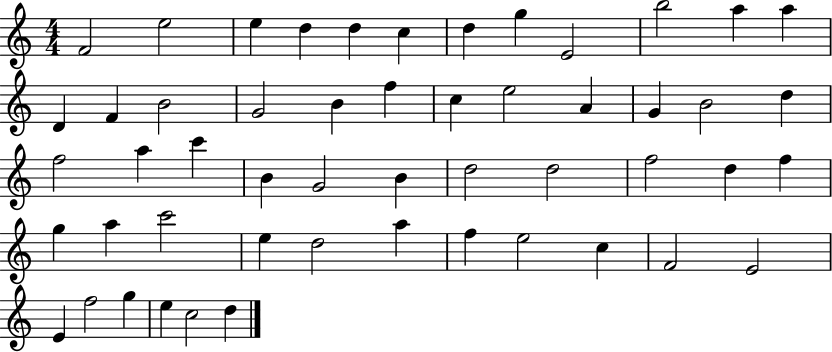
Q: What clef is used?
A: treble